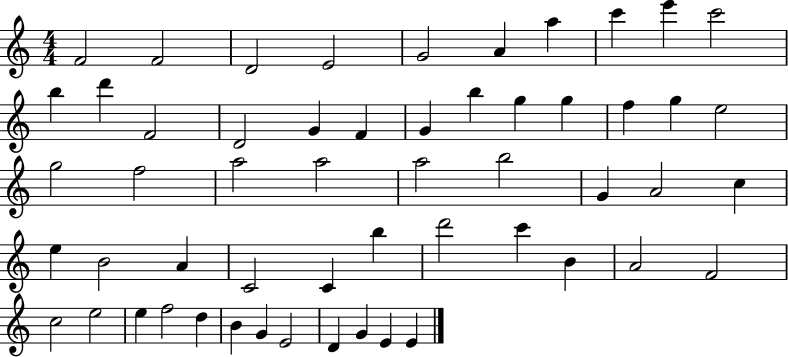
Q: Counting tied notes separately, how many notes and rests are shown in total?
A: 55